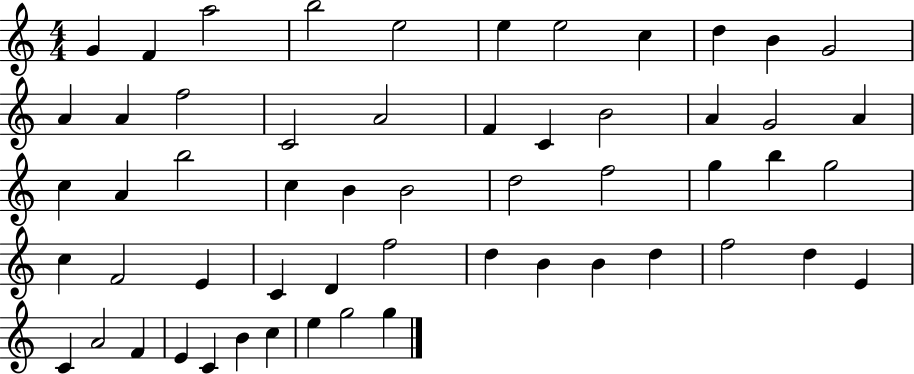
X:1
T:
M:4/4
L:1/8
K:C
G2 F2 a4 | b4 e4 | e2 e4 c2 | d2 B2 G4 |
A2 A2 f4 | C4 A4 | F2 C2 B4 | A2 G4 A2 |
c2 A2 b4 | c2 B2 B4 | d4 f4 | g2 b2 g4 |
c2 F4 E2 | C2 D2 f4 | d2 B2 B2 d2 | f4 d2 E2 |
C2 A4 F2 | E2 C2 B2 c2 | e2 g4 g2 |]